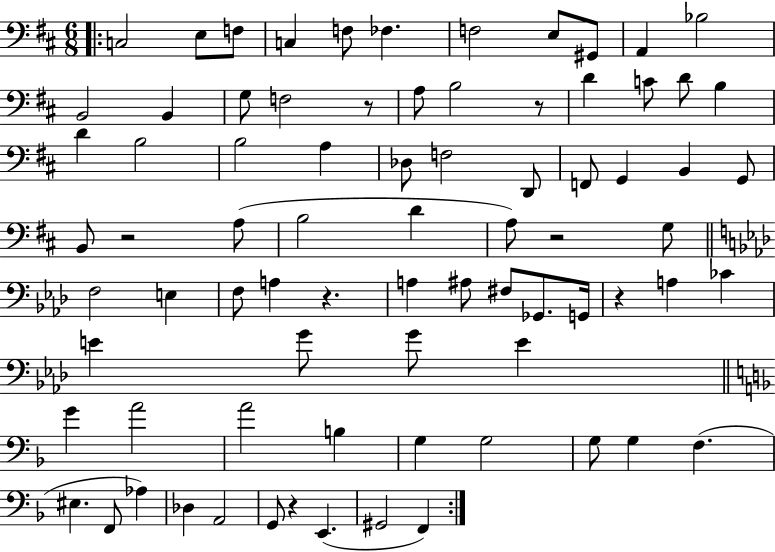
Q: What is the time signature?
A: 6/8